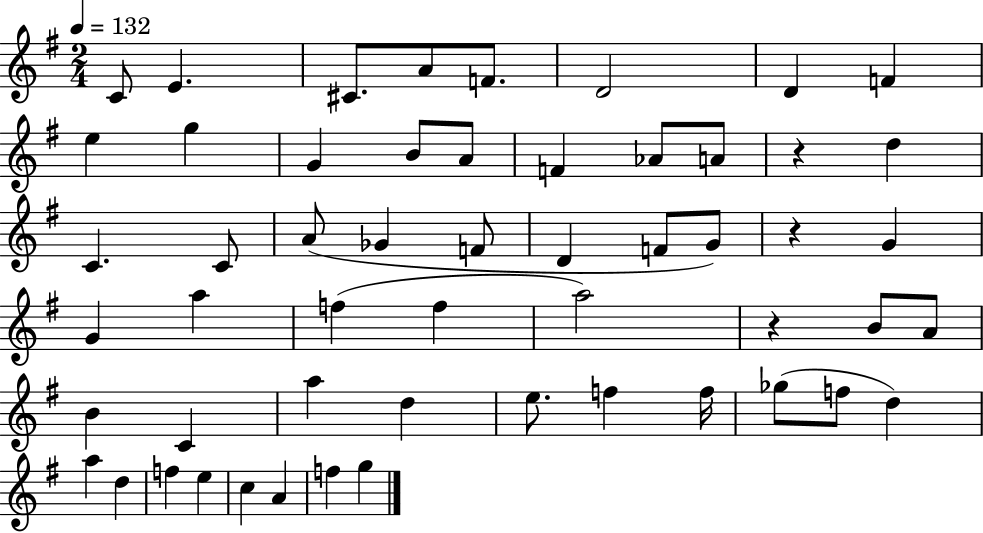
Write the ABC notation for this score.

X:1
T:
M:2/4
L:1/8
Q:1/4=132
K:G
C E3 | ^C3/2 A =F3/2 | D4 | D2 =F2 |
e2 g2 | G2 B A | =F2 _A =A | z2 d2 |
C3 C | (A _G2 =F | D2 =F G) | z2 G2 |
G2 a2 | (=f2 =f2 | a4) | z2 B A |
B2 C2 | a2 d2 | e3/2 =f2 =f/2 | (_g =f d2) |
a2 d2 | =f2 e2 | c2 A2 | =f2 g2 |]